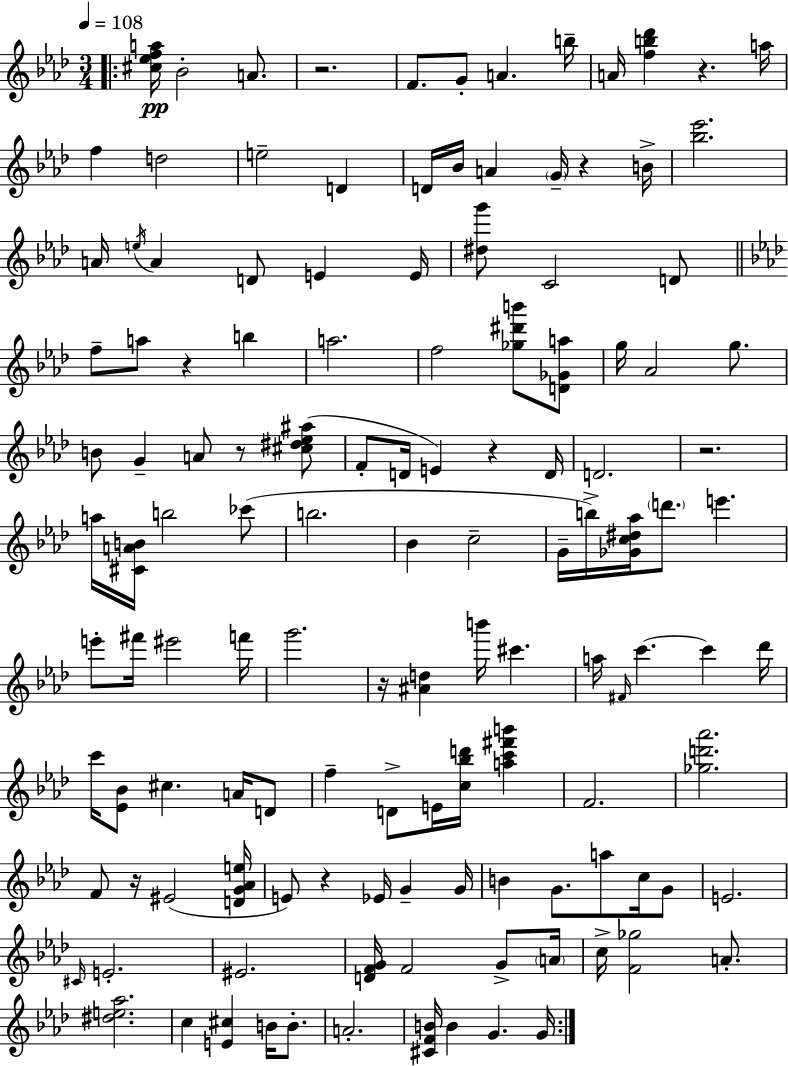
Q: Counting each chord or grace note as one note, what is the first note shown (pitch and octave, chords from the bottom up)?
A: [C#5,Eb5,F5,A5]